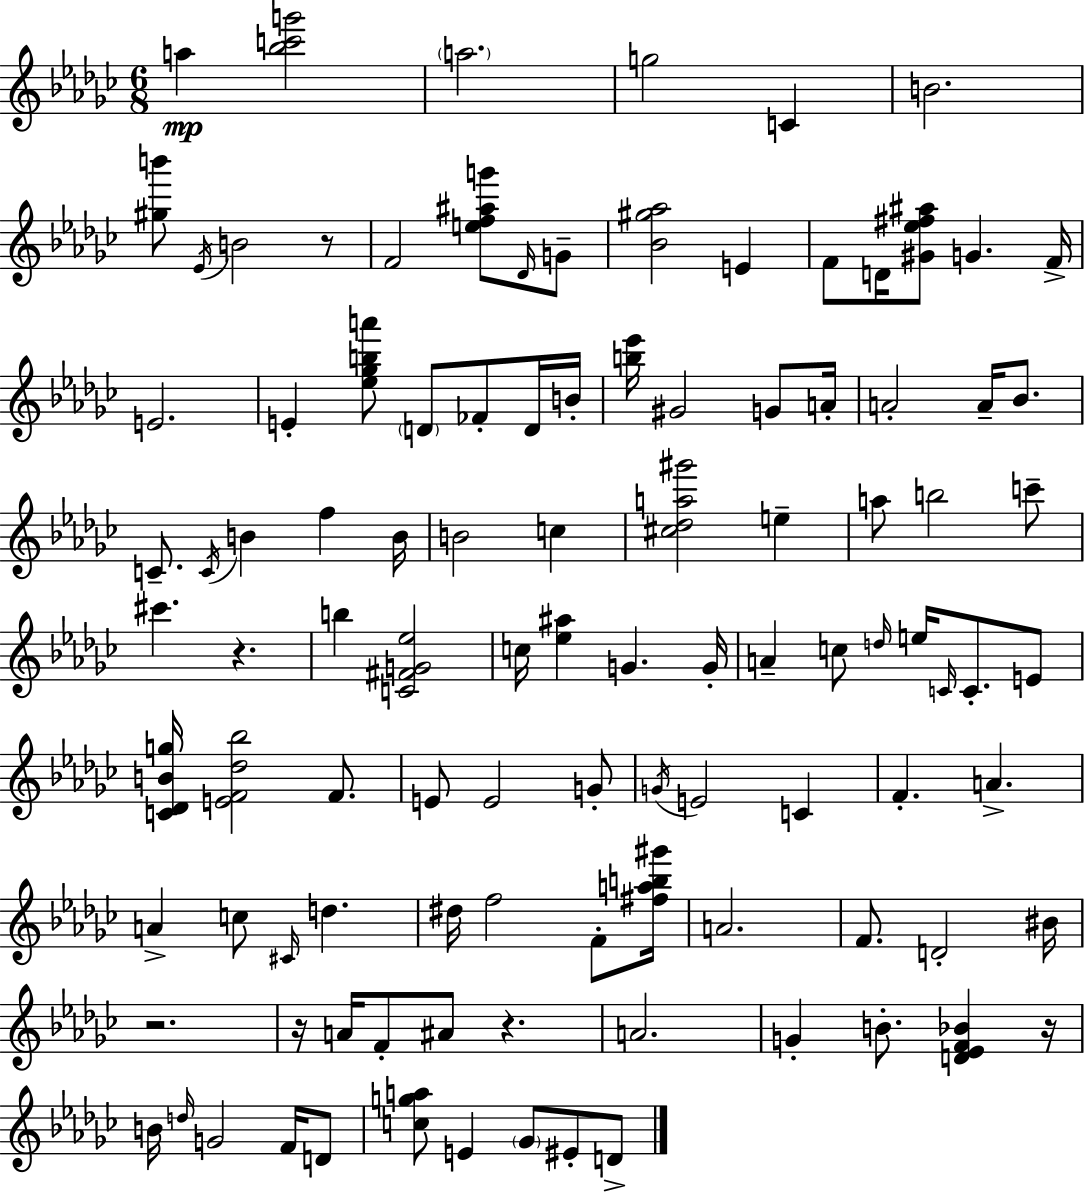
A5/q [Bb5,C6,G6]/h A5/h. G5/h C4/q B4/h. [G#5,B6]/e {Eb4/s} B4/h R/e F4/h [E5,F5,A#5,G6]/e {Db4/s} G4/e [Bb4,G#5,Ab5]/h E4/q F4/e D4/s [G#4,Eb5,F#5,A#5]/e G4/q. F4/s E4/h. E4/q [Eb5,Gb5,B5,A6]/e D4/e Fb4/e D4/s B4/s [B5,Eb6]/s G#4/h G4/e A4/s A4/h A4/s Bb4/e. C4/e. {C4/s} B4/q F5/q B4/s B4/h C5/q [C#5,Db5,A5,G#6]/h E5/q A5/e B5/h C6/e C#6/q. R/q. B5/q [C4,F#4,G4,Eb5]/h C5/s [Eb5,A#5]/q G4/q. G4/s A4/q C5/e {D5/s} E5/s {C4/s} C4/e. E4/e [C4,Db4,B4,G5]/s [E4,F4,Db5,Bb5]/h F4/e. E4/e E4/h G4/e {G4/s} E4/h C4/q F4/q. A4/q. A4/q C5/e {C#4/s} D5/q. D#5/s F5/h F4/e [F#5,A5,B5,G#6]/s A4/h. F4/e. D4/h B#4/s R/h. R/s A4/s F4/e A#4/e R/q. A4/h. G4/q B4/e. [D4,Eb4,F4,Bb4]/q R/s B4/s {D5/s} G4/h F4/s D4/e [C5,G5,A5]/e E4/q Gb4/e E#4/e D4/e